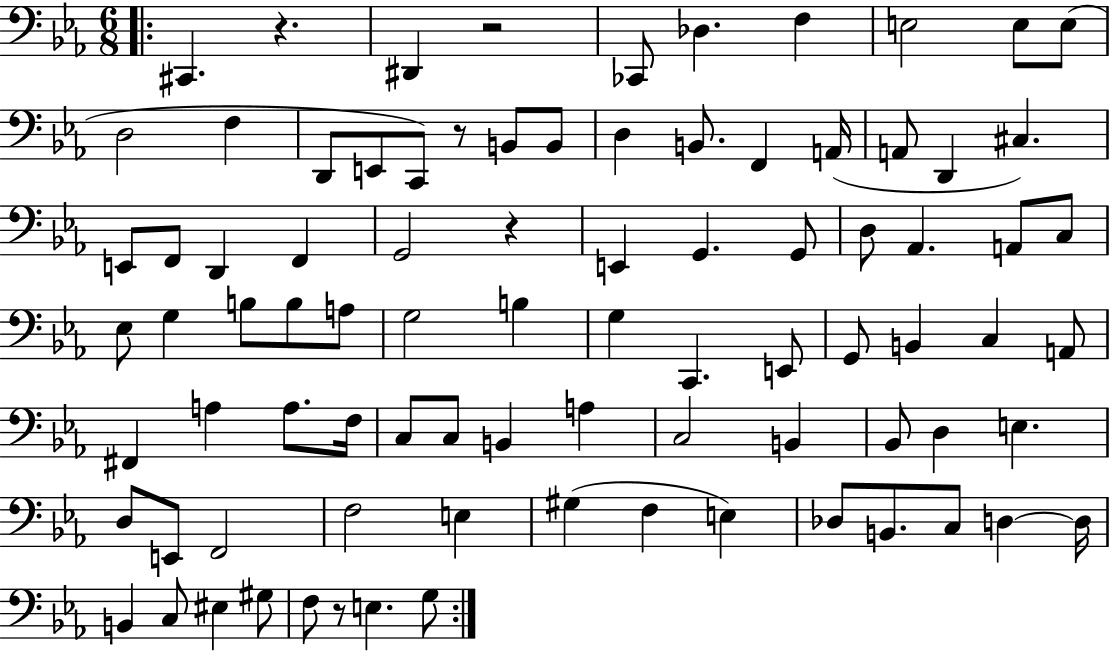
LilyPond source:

{
  \clef bass
  \numericTimeSignature
  \time 6/8
  \key ees \major
  \repeat volta 2 { \bar ".|:" cis,4. r4. | dis,4 r2 | ces,8 des4. f4 | e2 e8 e8( | \break d2 f4 | d,8 e,8 c,8) r8 b,8 b,8 | d4 b,8. f,4 a,16( | a,8 d,4 cis4.) | \break e,8 f,8 d,4 f,4 | g,2 r4 | e,4 g,4. g,8 | d8 aes,4. a,8 c8 | \break ees8 g4 b8 b8 a8 | g2 b4 | g4 c,4. e,8 | g,8 b,4 c4 a,8 | \break fis,4 a4 a8. f16 | c8 c8 b,4 a4 | c2 b,4 | bes,8 d4 e4. | \break d8 e,8 f,2 | f2 e4 | gis4( f4 e4) | des8 b,8. c8 d4~ d16 | \break b,4 c8 eis4 gis8 | f8 r8 e4. g8 | }
}